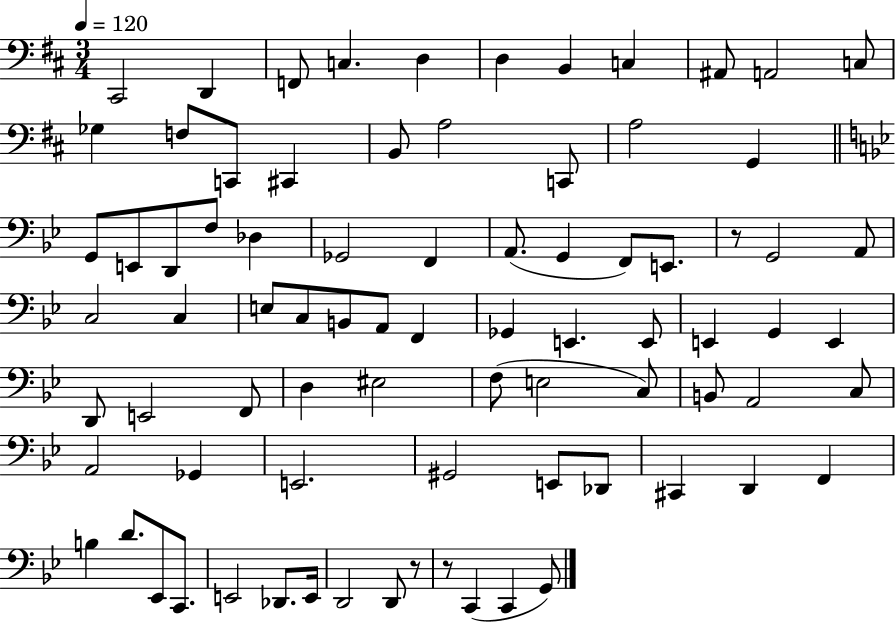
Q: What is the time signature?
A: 3/4